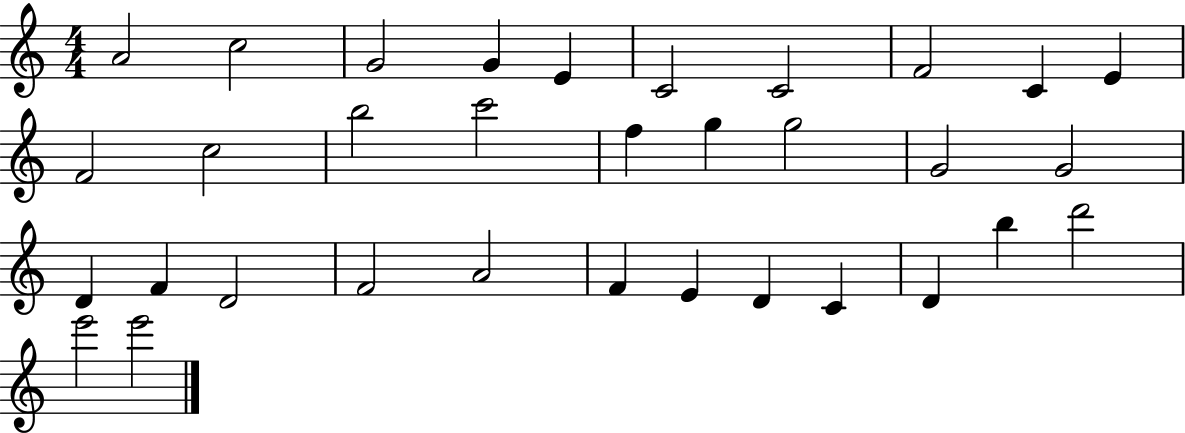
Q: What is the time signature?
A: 4/4